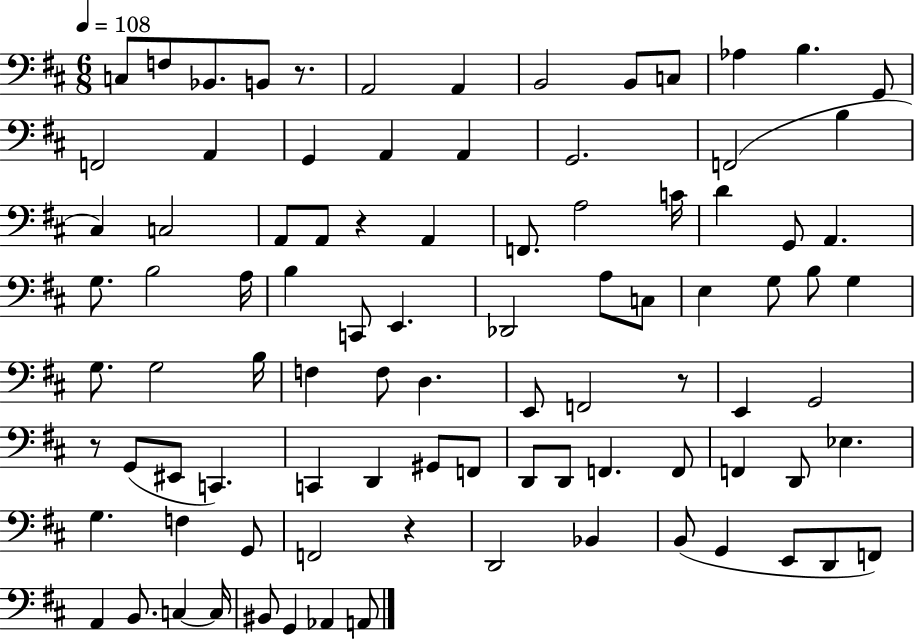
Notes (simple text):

C3/e F3/e Bb2/e. B2/e R/e. A2/h A2/q B2/h B2/e C3/e Ab3/q B3/q. G2/e F2/h A2/q G2/q A2/q A2/q G2/h. F2/h B3/q C#3/q C3/h A2/e A2/e R/q A2/q F2/e. A3/h C4/s D4/q G2/e A2/q. G3/e. B3/h A3/s B3/q C2/e E2/q. Db2/h A3/e C3/e E3/q G3/e B3/e G3/q G3/e. G3/h B3/s F3/q F3/e D3/q. E2/e F2/h R/e E2/q G2/h R/e G2/e E#2/e C2/q. C2/q D2/q G#2/e F2/e D2/e D2/e F2/q. F2/e F2/q D2/e Eb3/q. G3/q. F3/q G2/e F2/h R/q D2/h Bb2/q B2/e G2/q E2/e D2/e F2/e A2/q B2/e. C3/q C3/s B#2/e G2/q Ab2/q A2/e